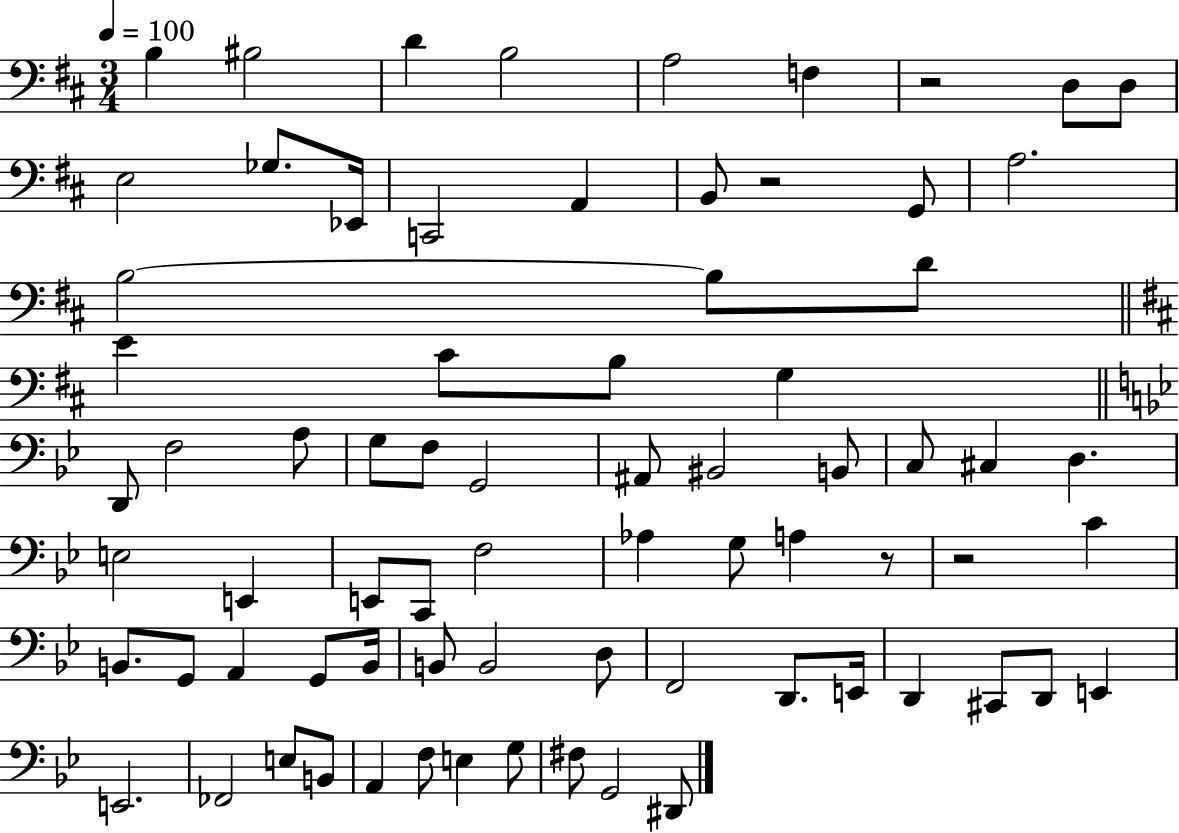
X:1
T:
M:3/4
L:1/8
Q:1/4=100
K:D clef=bass
B,2 ^B,4 | D2 B,4 | A,4 =F,2 | z4 D, D, |
E,4 _G,3/2 _E,,/2 | =C,,4 A,,2 | B,, z4 G,, | A,6 |
B,4- B, D ||
K:D clef=bass
E2 C B, G,2 ||
K:Bb clef=bass
D,, F,4 A, | G, F, G,,4 | ^A,, ^B,,4 =B,, | C, ^C,2 D,3 |
=E,4 =E,,2 | =E,, C,, F,4 | _A,2 G, =A,2 z | z4 C2 |
=B,,3/2 G,, A,,2 G,, =B,,/2 | =B,, =B,,4 D, | F,,4 D,,3/2 =E,,/2 | D,,2 ^C,, D,, =E,,2 |
=E,,6 | _F,,4 =E, =B,, | A,,2 F, =E,2 G, | ^F, G,,4 ^D,, |]